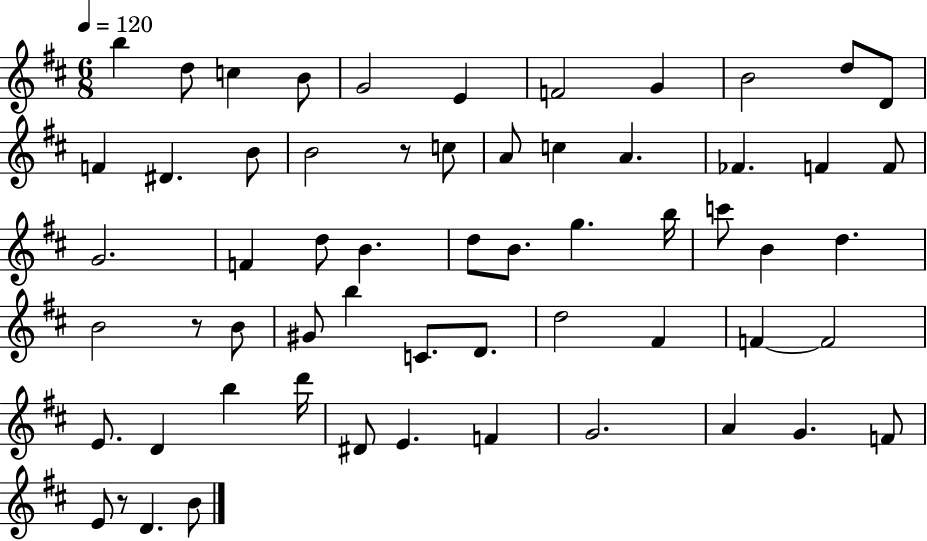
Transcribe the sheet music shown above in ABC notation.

X:1
T:
M:6/8
L:1/8
Q:1/4=120
K:D
b2 d =c2 B | G4 E2 | =F4 G2 | B4 d D |
=F2 ^D3 B | B4 z =c | A =c2 A3 | _F3 =F2 =F |
G6 | =F2 d B3 | d B3/2 g3 b/2 | =c' B2 d3 |
B4 z B | ^G b2 =C3/2 D3/2 | d4 F2 | =F2- =F4 |
E3/2 D2 b2 d'/2 | ^D E3 =F2 | G6 | A2 G3 =F |
E z D3 B |]